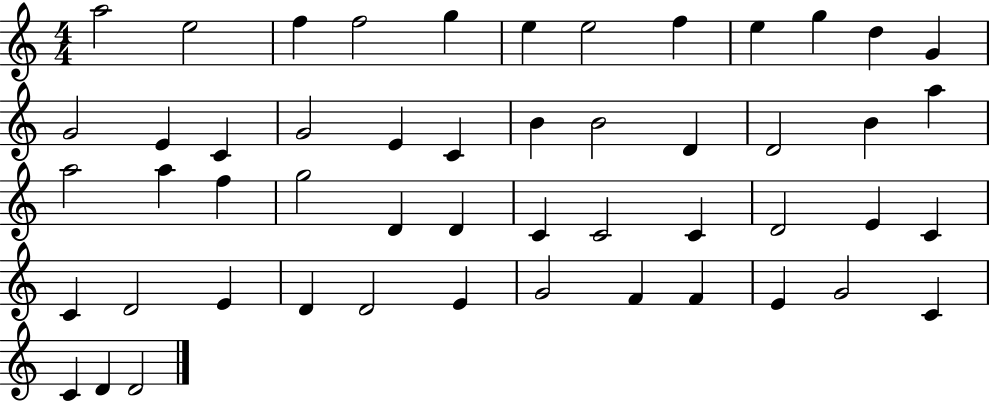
X:1
T:
M:4/4
L:1/8
K:C
a4 e4 | f2 f4 g2 | e2 e4 f2 | e2 g2 d2 G2 |
G4 E2 C2 | G4 E2 C2 | B2 B4 D2 | D4 B2 a2 |
a4 a2 f2 | g4 D2 D2 | C2 C4 C2 | D4 E2 C2 |
C2 D4 E2 | D2 D4 E2 | G4 F2 F2 | E2 G4 C2 |
C2 D2 D4 |]